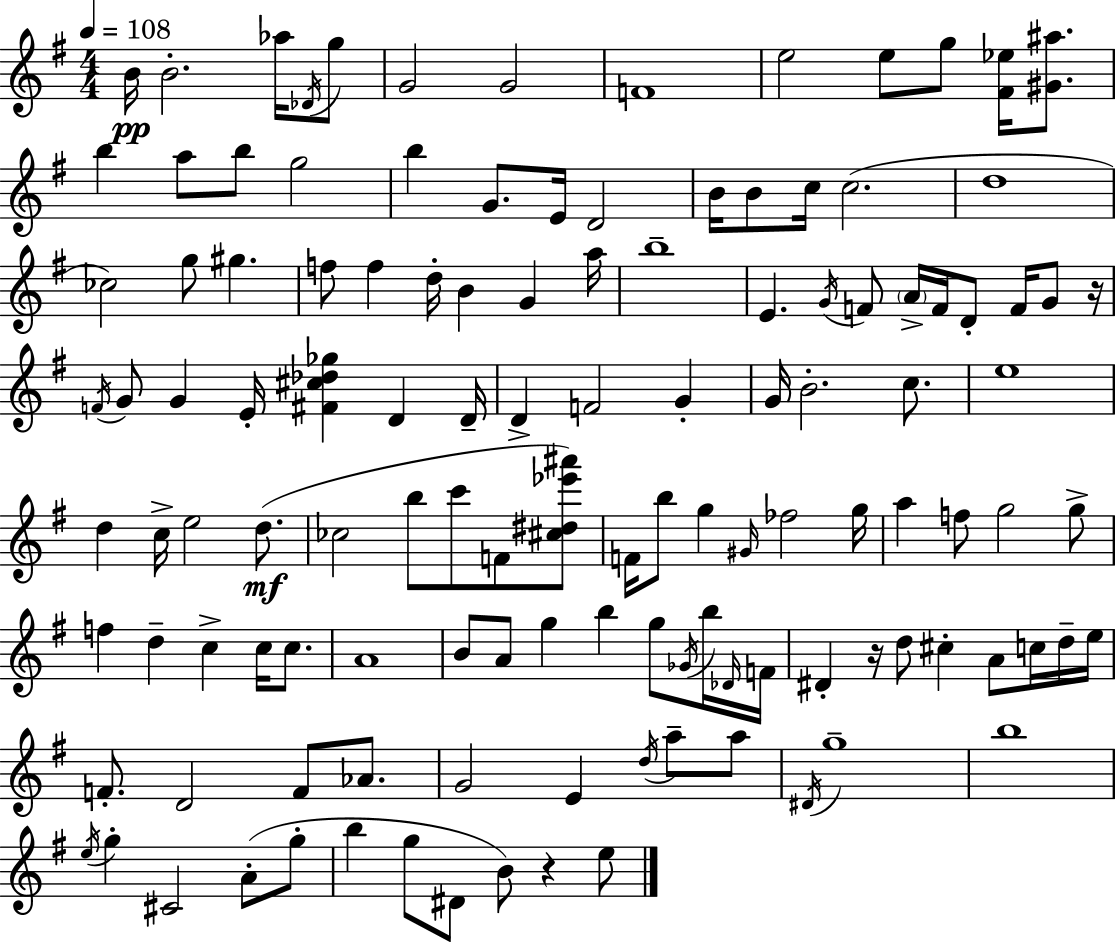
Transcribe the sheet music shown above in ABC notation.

X:1
T:
M:4/4
L:1/8
Q:1/4=108
K:Em
!pp!B/2 .B6 _a/2 {/_D/2} g | G4 G4 | =F8 | e4 e g [F_e]/2 [^G^a]3/2 |
b2 a b g4 | b2 G3/2 E/2 D4 | B/2 B c/2 (c6 | d8 |
_c4) g ^g3 | =f =f2 .d/2 B2 G2 a/2 | !tenuto!b8 | E3 {/G/2} =F !accent!A/2 =F/2 .D =F/2 G z/2 |
{/=F/2} G G2 .E/2 [^F^c_d_g]2 =D2 !tenuto!=D/2 | !accent!D2 =F4 .G2 | G/2 .B6 c3/2 | e8 |
d2 !accent!c/2 e4 (!mf!d3/2 | _c4 b =c' =F [^c^d_e'^a']) | =F/2 b g2 {^G/2} _f4 =g/2 | a2 =f g4 !accent!g |
=f2 !tenuto!d2 !accent!c2 c/2 c3/2 | A8 | B A g2 b2 g {/_G/2} b/2 {_D/2} =F/2 | .^D2 z/2 =d .^c2 A =c/2 !tenuto!=d/2 e/2 |
.=F3/2 D4 =F _A3/2 | G4 E2 {/d/2} !tenuto!a a | {/^D/2} !tenuto!g8 | b8 |
{/e/2} .g2 ^C4 (.A .g | b2 g ^D B) z2 e |]